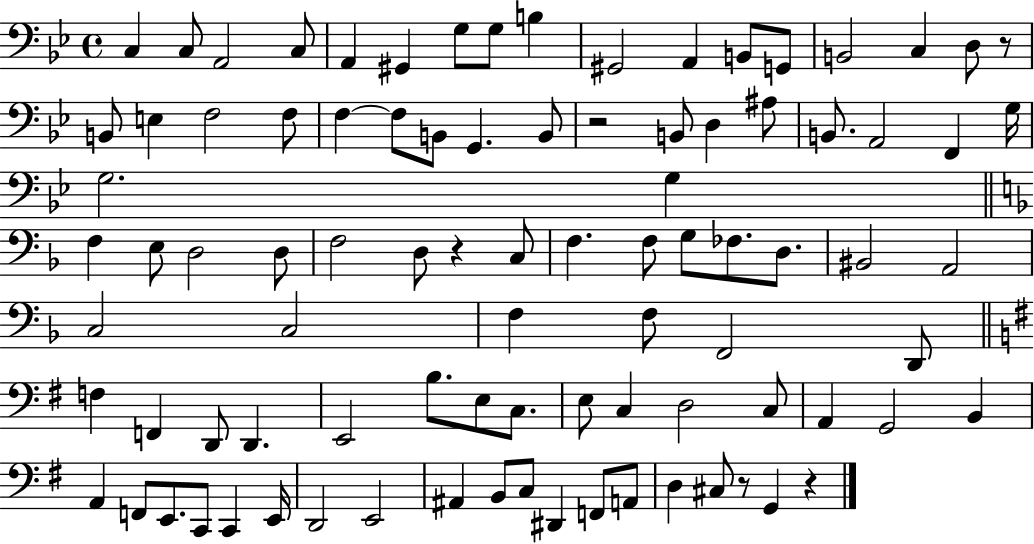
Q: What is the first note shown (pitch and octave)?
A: C3